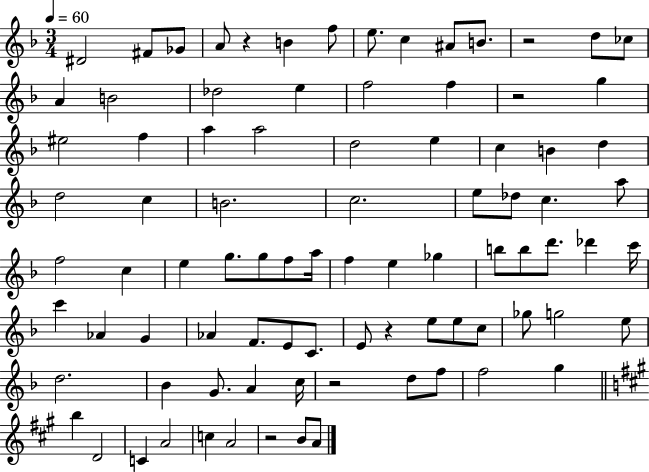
D#4/h F#4/e Gb4/e A4/e R/q B4/q F5/e E5/e. C5/q A#4/e B4/e. R/h D5/e Cb5/e A4/q B4/h Db5/h E5/q F5/h F5/q R/h G5/q E#5/h F5/q A5/q A5/h D5/h E5/q C5/q B4/q D5/q D5/h C5/q B4/h. C5/h. E5/e Db5/e C5/q. A5/e F5/h C5/q E5/q G5/e. G5/e F5/e A5/s F5/q E5/q Gb5/q B5/e B5/e D6/e. Db6/q C6/s C6/q Ab4/q G4/q Ab4/q F4/e. E4/e C4/e. E4/e R/q E5/e E5/e C5/e Gb5/e G5/h E5/e D5/h. Bb4/q G4/e. A4/q C5/s R/h D5/e F5/e F5/h G5/q B5/q D4/h C4/q A4/h C5/q A4/h R/h B4/e A4/e